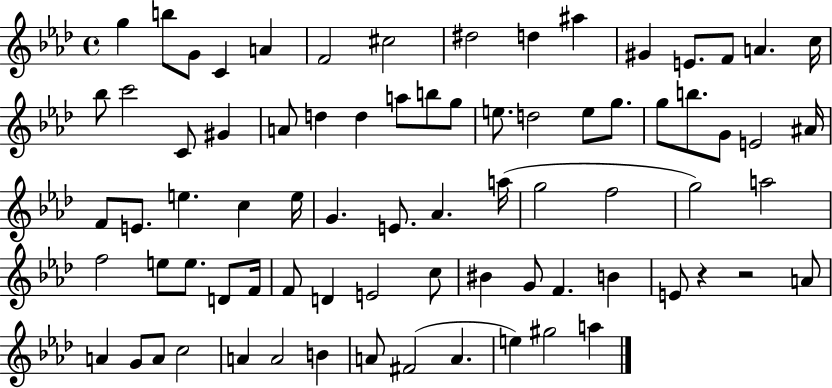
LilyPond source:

{
  \clef treble
  \time 4/4
  \defaultTimeSignature
  \key aes \major
  g''4 b''8 g'8 c'4 a'4 | f'2 cis''2 | dis''2 d''4 ais''4 | gis'4 e'8. f'8 a'4. c''16 | \break bes''8 c'''2 c'8 gis'4 | a'8 d''4 d''4 a''8 b''8 g''8 | e''8. d''2 e''8 g''8. | g''8 b''8. g'8 e'2 ais'16 | \break f'8 e'8. e''4. c''4 e''16 | g'4. e'8. aes'4. a''16( | g''2 f''2 | g''2) a''2 | \break f''2 e''8 e''8. d'8 f'16 | f'8 d'4 e'2 c''8 | bis'4 g'8 f'4. b'4 | e'8 r4 r2 a'8 | \break a'4 g'8 a'8 c''2 | a'4 a'2 b'4 | a'8 fis'2( a'4. | e''4) gis''2 a''4 | \break \bar "|."
}